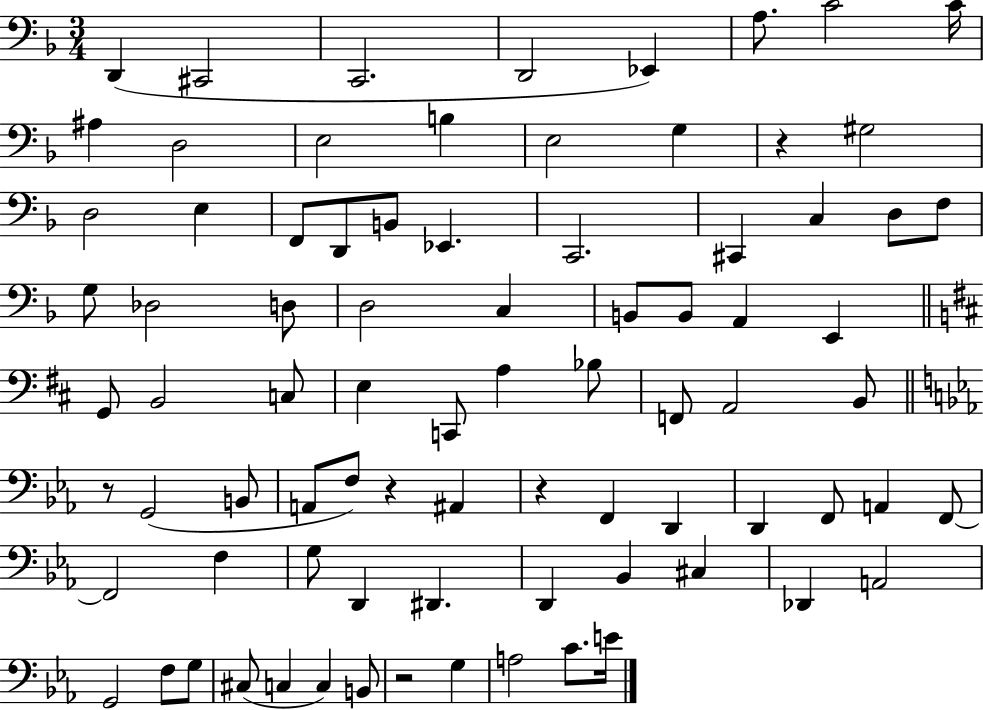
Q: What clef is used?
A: bass